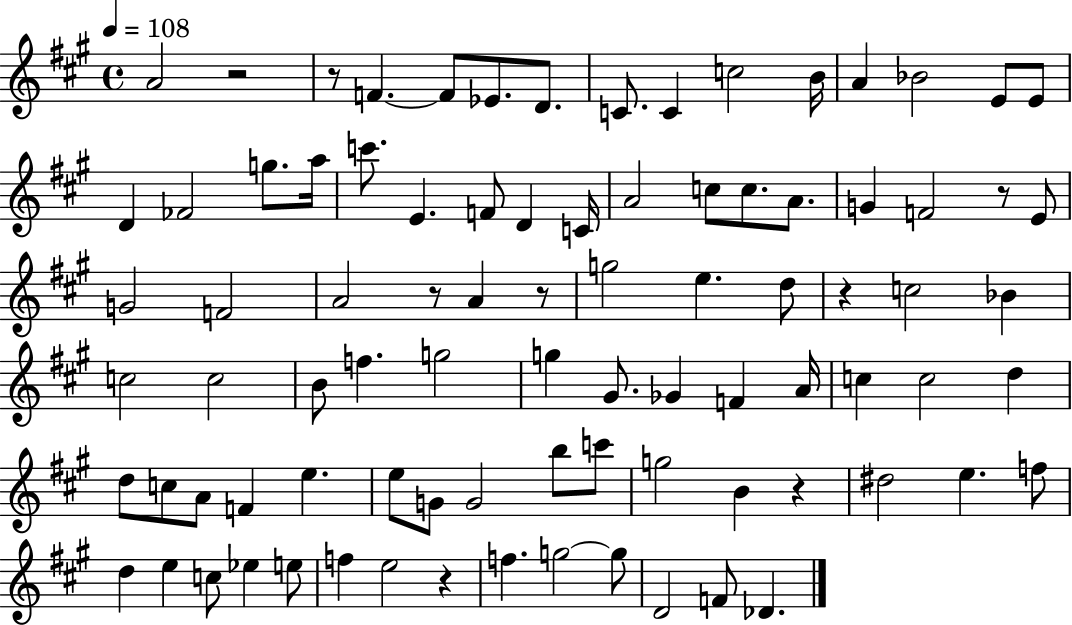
X:1
T:
M:C
L:1/8
Q:1/4=108
K:A
A4 z4 | z =F3- =F _E3/2 D3/2 | =C3/2 =C2 =c4 B/2 | A2 _B4 E E |
D2 _F4 =g3/2 a/2 | =c'3/2 E3 =F D2 =C/2 | A4 =c =c3/2 A3/2 | =G2 =F4 z E |
=G4 =F4 | A4 z A2 z | =g4 e3 d | z2 =c4 _B2 |
=c4 =c4 | B =f3 =g4 | =g2 ^G3/2 _G2 =F2 A/2 | =c2 =c4 d2 |
d =c A =F2 e3 | e =G =G4 b =c' | =g4 B2 z2 | ^d4 e3 =f |
d2 e2 =c _e2 =e | =f2 e4 z2 | =f3 =g4- =g | D4 =F _D3 |]